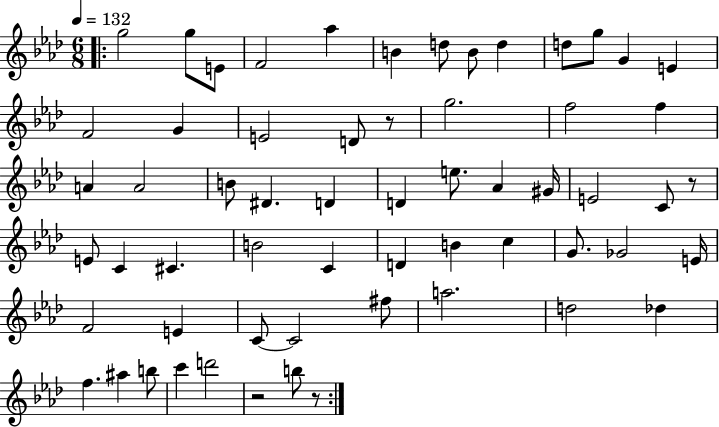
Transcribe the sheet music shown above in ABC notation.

X:1
T:
M:6/8
L:1/8
Q:1/4=132
K:Ab
|: g4 g =E | F4 a2 | =B2 =d =B =d2 | =d g G2 =E2 |
F4 G2 | =E4 =D z | g6 | f4 f2 |
=A2 =A4 | =B ^D3 =D2 | =D2 =e3/2 A2 ^G/2 | =E4 C z |
=E C2 ^C3 | =B4 C2 | =D2 =B2 c2 | G3/2 _G4 =E/2 |
F4 =E2 | C- C4 ^f | =a6 | =d4 _d2 |
f3 ^a2 =b | c'2 =d'4 | z4 =b z :|